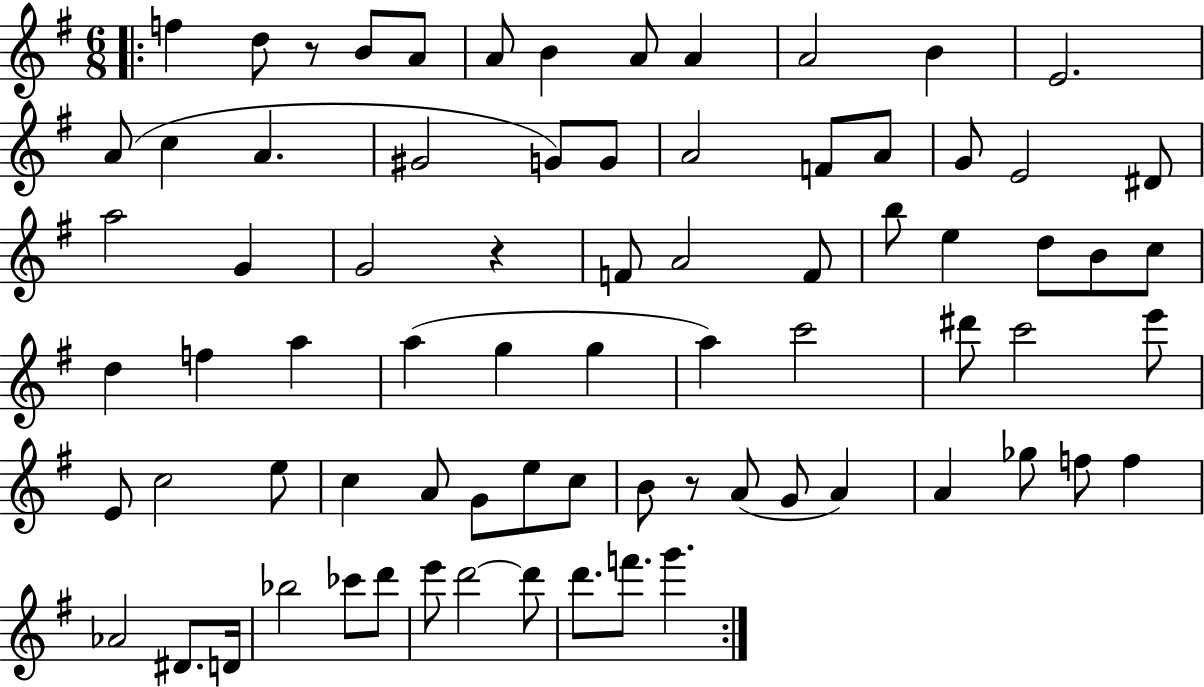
{
  \clef treble
  \numericTimeSignature
  \time 6/8
  \key g \major
  \repeat volta 2 { \bar ".|:" f''4 d''8 r8 b'8 a'8 | a'8 b'4 a'8 a'4 | a'2 b'4 | e'2. | \break a'8( c''4 a'4. | gis'2 g'8) g'8 | a'2 f'8 a'8 | g'8 e'2 dis'8 | \break a''2 g'4 | g'2 r4 | f'8 a'2 f'8 | b''8 e''4 d''8 b'8 c''8 | \break d''4 f''4 a''4 | a''4( g''4 g''4 | a''4) c'''2 | dis'''8 c'''2 e'''8 | \break e'8 c''2 e''8 | c''4 a'8 g'8 e''8 c''8 | b'8 r8 a'8( g'8 a'4) | a'4 ges''8 f''8 f''4 | \break aes'2 dis'8. d'16 | bes''2 ces'''8 d'''8 | e'''8 d'''2~ d'''8 | d'''8. f'''8. g'''4. | \break }
}